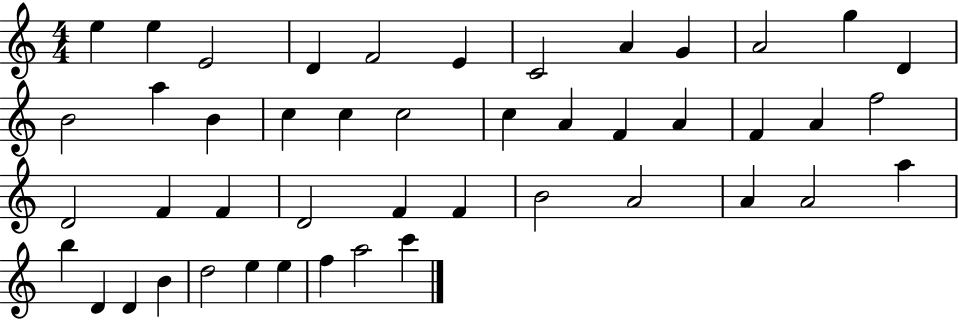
X:1
T:
M:4/4
L:1/8
K:C
e2 e2 E4 | D2 F4 E2 | C4 A2 G2 | A4 g2 D2 |
B4 a2 B2 | c2 c2 c4 | c2 A2 F2 A2 | F2 A2 f4 |
D4 F2 F2 | D4 F2 F2 | B4 A4 | A2 A4 a2 |
b2 D2 D2 B2 | d4 e2 e2 | f2 a4 c'2 |]